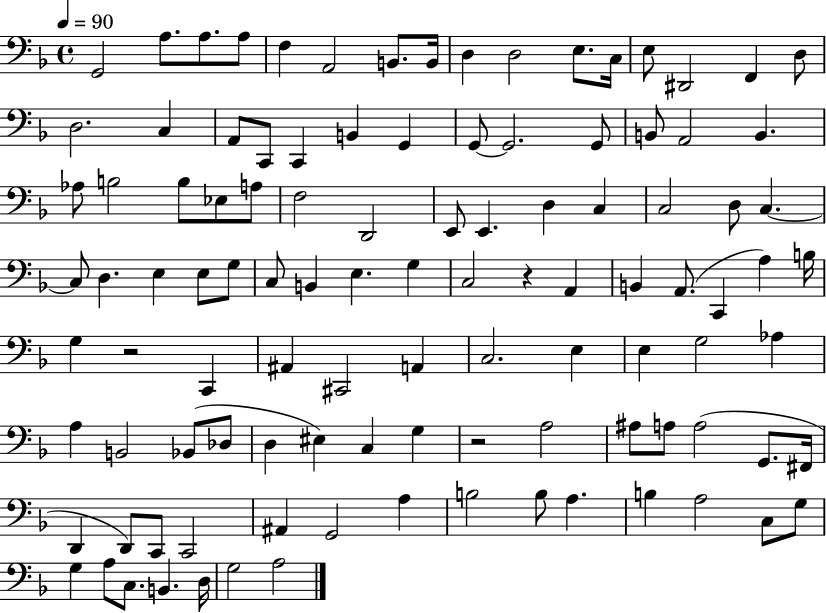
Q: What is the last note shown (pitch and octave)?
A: A3